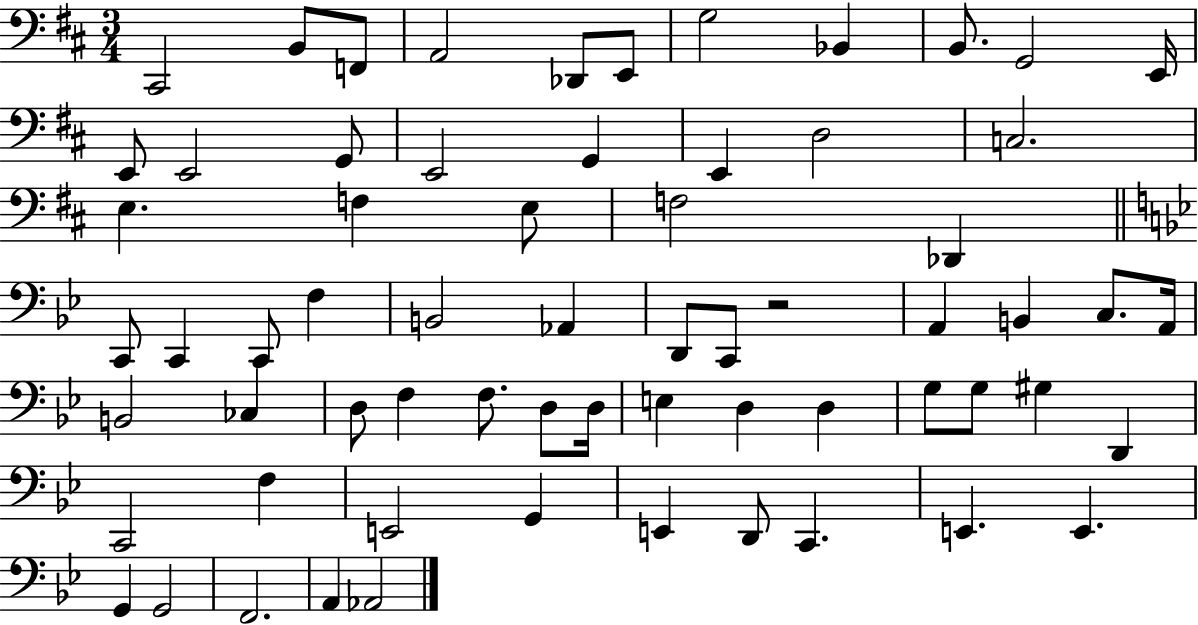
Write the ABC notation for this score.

X:1
T:
M:3/4
L:1/8
K:D clef=bass
C,,4 B,, =F,, | A,,4 _D,, E,, | G,4 _B,,2 | B,,3/2 G,,4 E,,/2 |
E,, E,,4 G,, | E,,4 G,,2 | E,,2 D,4 | =C,6 |
E,3 =F,2 E, | =F,4 _D,,2 ||
K:Gm clef=bass
C,, C,,2 C,, F,2 | =B,,4 _A,,2 | D,, C,, z4 | A,,2 =B,,2 C,3/2 A,,/2 |
=B,,4 _C,2 | D, F,2 F,3/2 D, D,/2 | =E,2 D,2 D,2 | G, G, ^G,2 D,,2 |
C,,4 F,2 | =E,,4 G,,2 | =E,,2 D,, C,,3 | =E,,3 =E,,3 |
G,,2 G,,4 | F,,6 | A,,2 _A,,4 |]